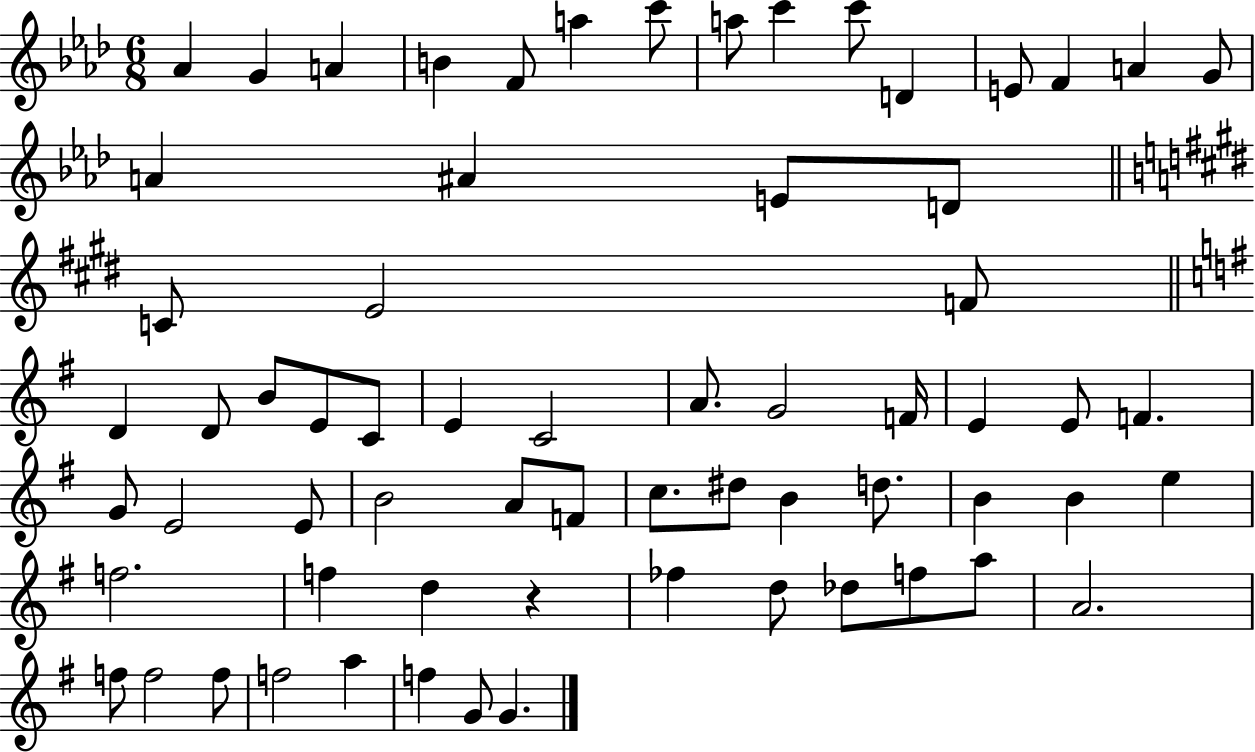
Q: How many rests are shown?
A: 1